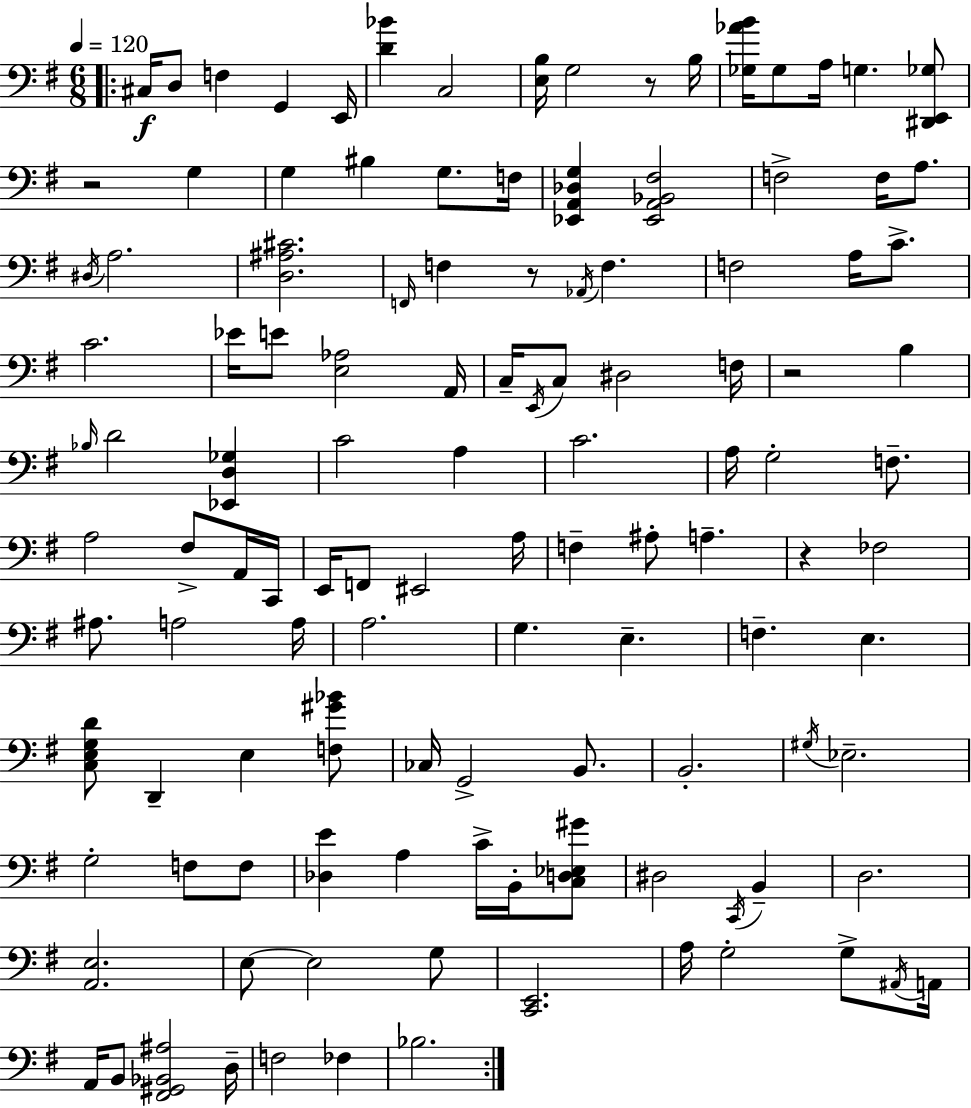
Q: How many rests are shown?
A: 5